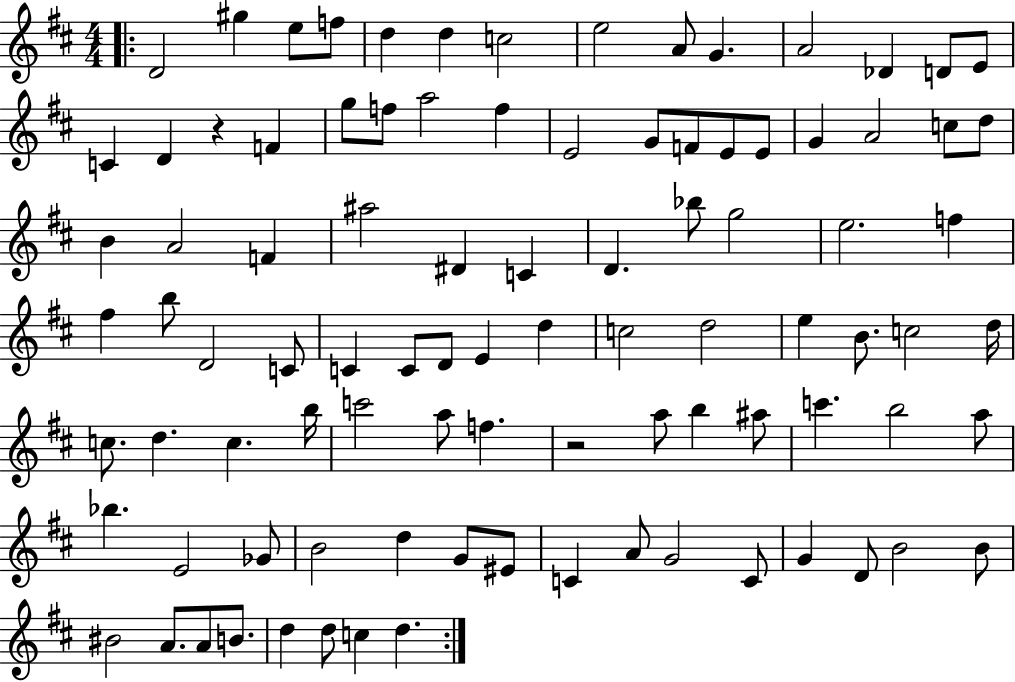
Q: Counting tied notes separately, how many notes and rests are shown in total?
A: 94